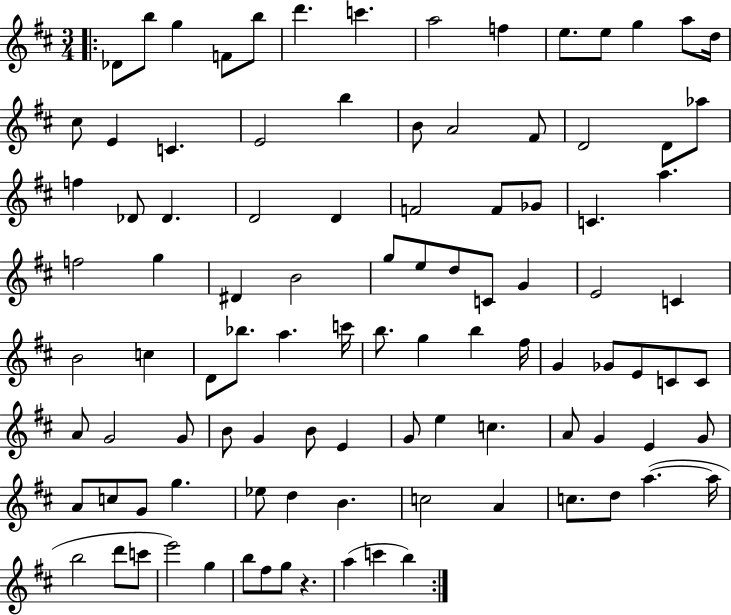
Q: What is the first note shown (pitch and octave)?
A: Db4